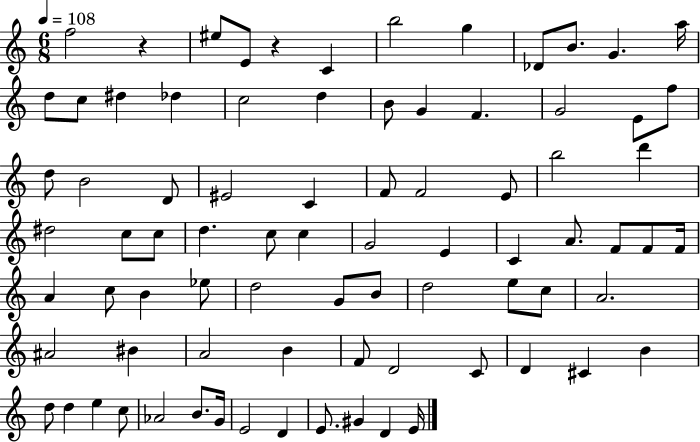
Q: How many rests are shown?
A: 2